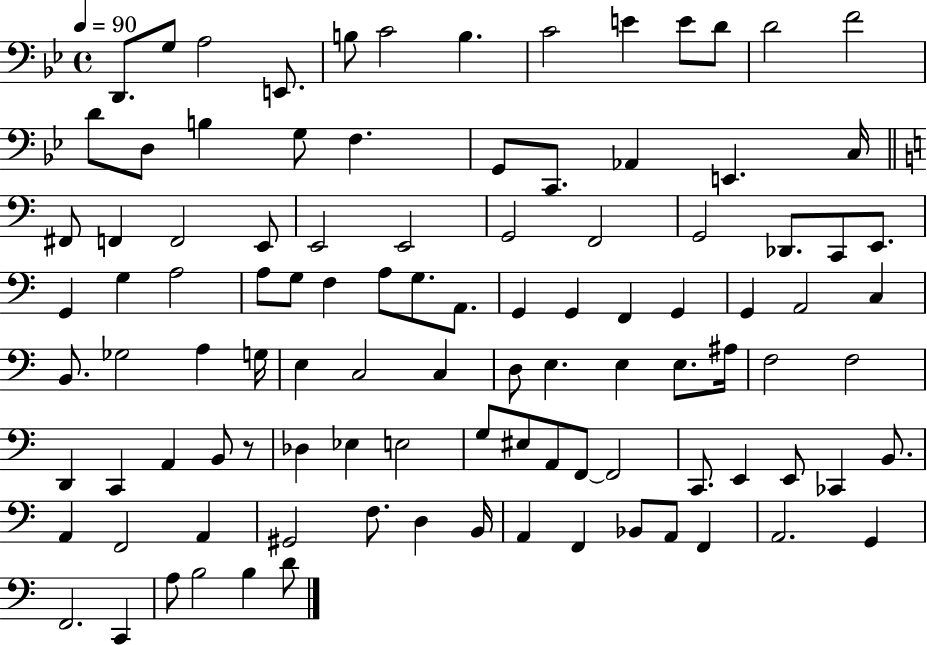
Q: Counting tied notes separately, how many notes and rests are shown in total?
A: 103